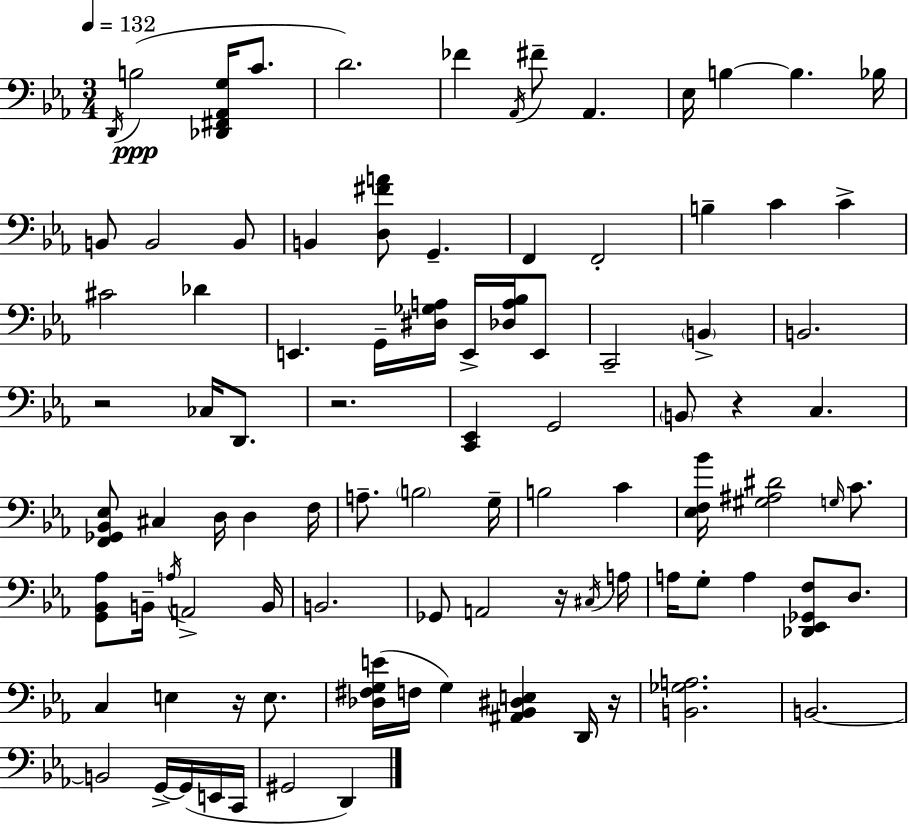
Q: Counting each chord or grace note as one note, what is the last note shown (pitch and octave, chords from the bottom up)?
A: D2